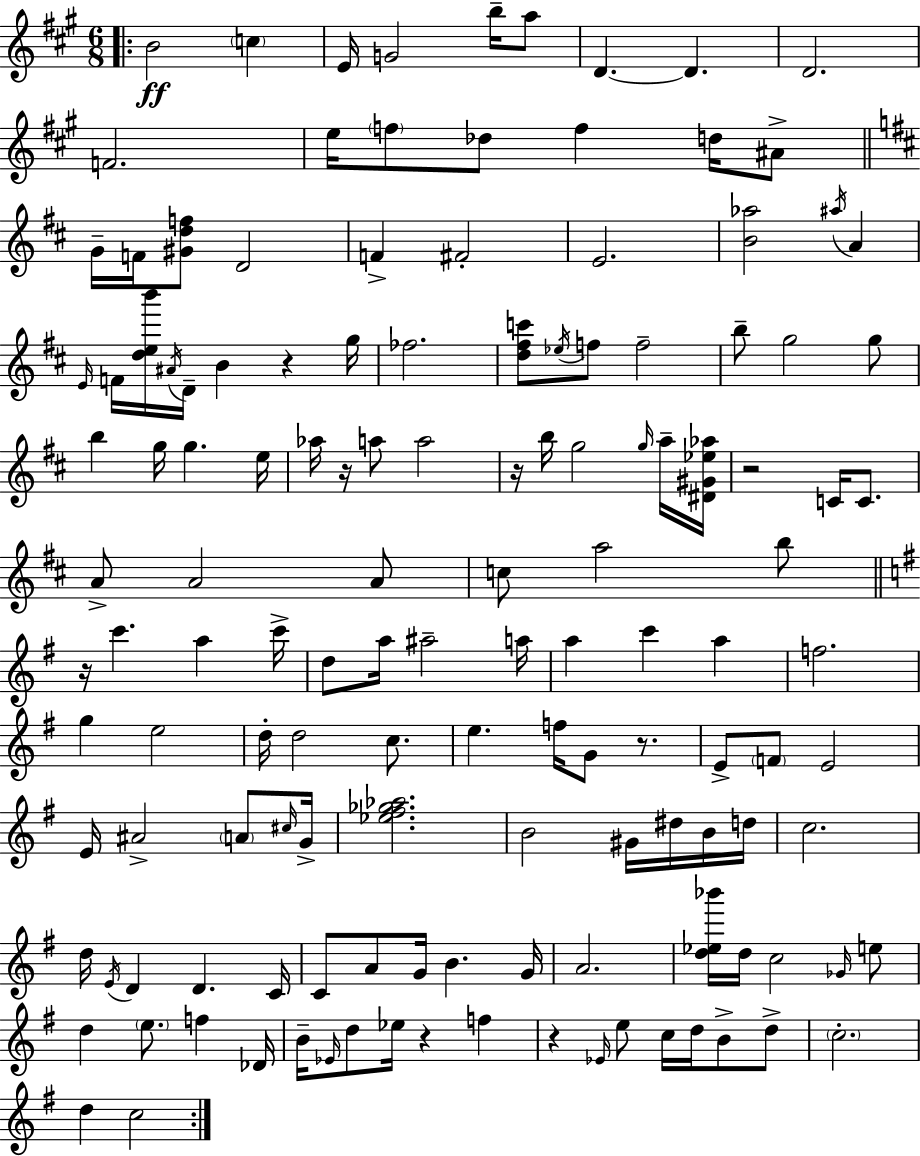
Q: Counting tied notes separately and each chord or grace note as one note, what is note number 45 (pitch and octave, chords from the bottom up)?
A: E5